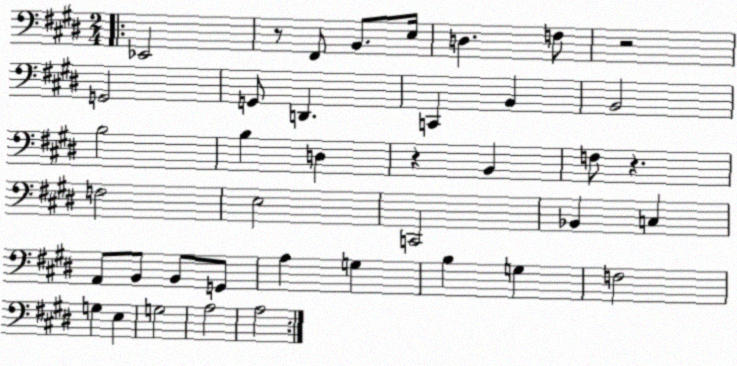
X:1
T:
M:2/4
L:1/8
K:E clef=bass
|: _E,,4 | z F,, B,,3/2 E,/2 | =D,3 =F, | z4 |
=G,,4 | =G,, =D,,3 | =C,,2 B,,2 | B,,4 |
B,4 | B,2 =D,2 | z2 B,,2 | =F, z3 |
=F,4 | E,4 | =C,,4 | _B,,2 =C,2 |
A,, B,, B,, =G,, | A,2 =G,2 | B,2 =G,2 | =F,4 |
=G,2 E,2 | =G,4 | A,4 | A,4 :|